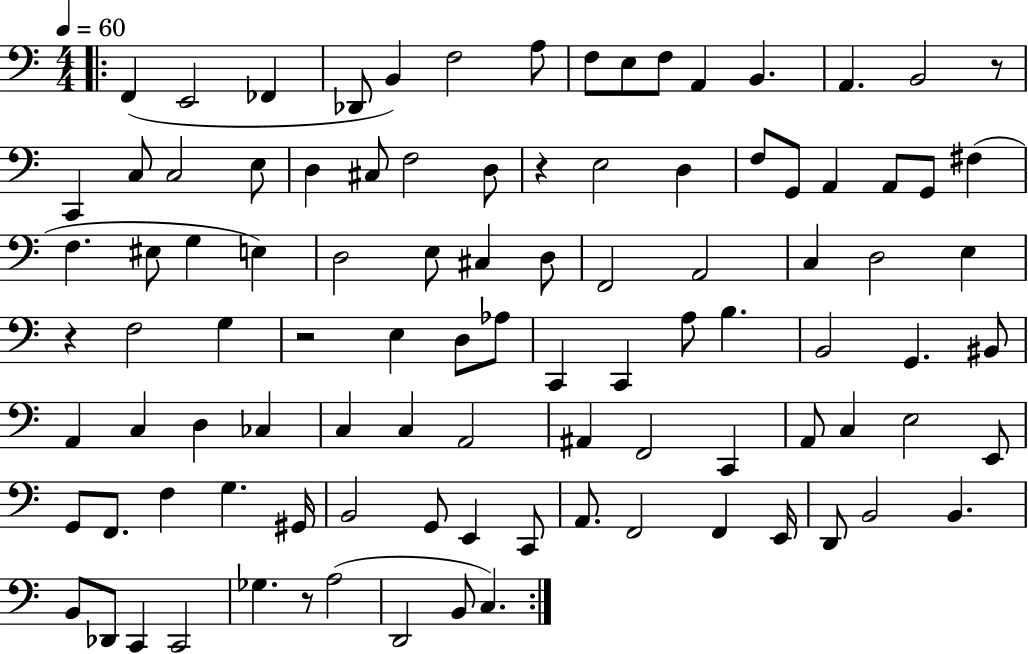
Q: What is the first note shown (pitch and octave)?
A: F2